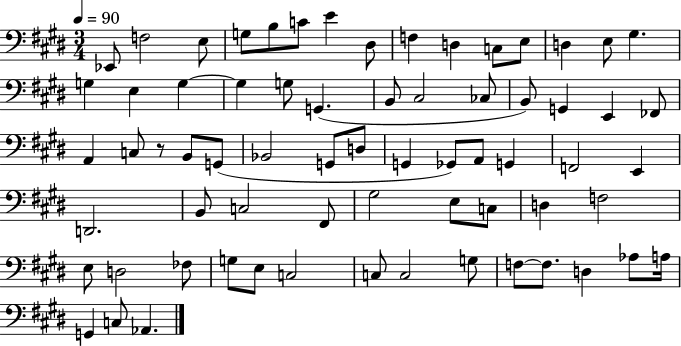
Eb2/e F3/h E3/e G3/e B3/e C4/e E4/q D#3/e F3/q D3/q C3/e E3/e D3/q E3/e G#3/q. G3/q E3/q G3/q G3/q G3/e G2/q. B2/e C#3/h Cb3/e B2/e G2/q E2/q Fb2/e A2/q C3/e R/e B2/e G2/e Bb2/h G2/e D3/e G2/q Gb2/e A2/e G2/q F2/h E2/q D2/h. B2/e C3/h F#2/e G#3/h E3/e C3/e D3/q F3/h E3/e D3/h Fb3/e G3/e E3/e C3/h C3/e C3/h G3/e F3/e F3/e. D3/q Ab3/e A3/s G2/q C3/e Ab2/q.